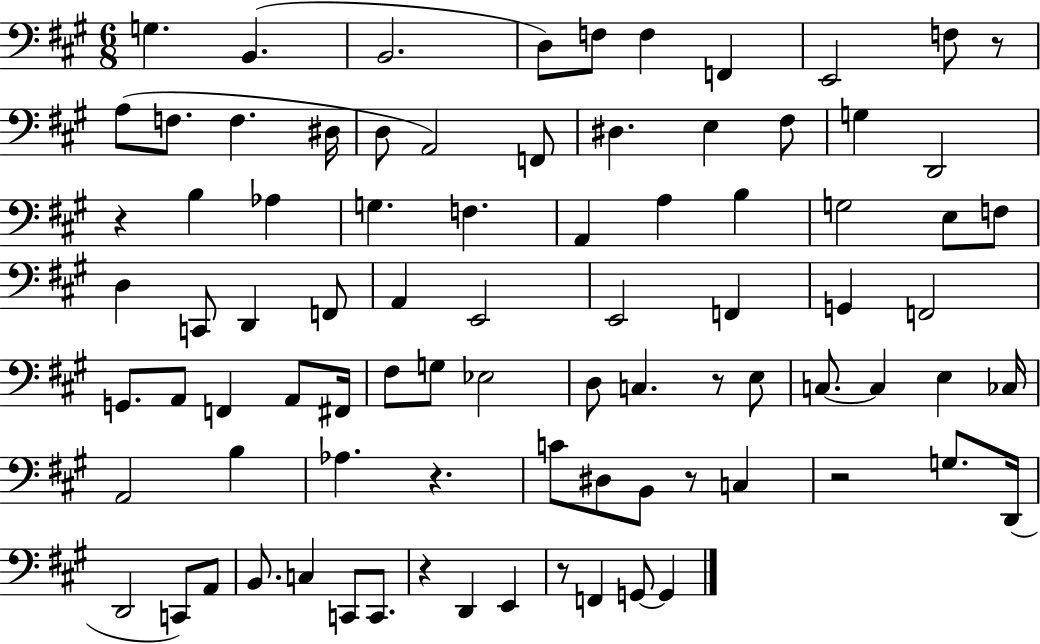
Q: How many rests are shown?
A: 8